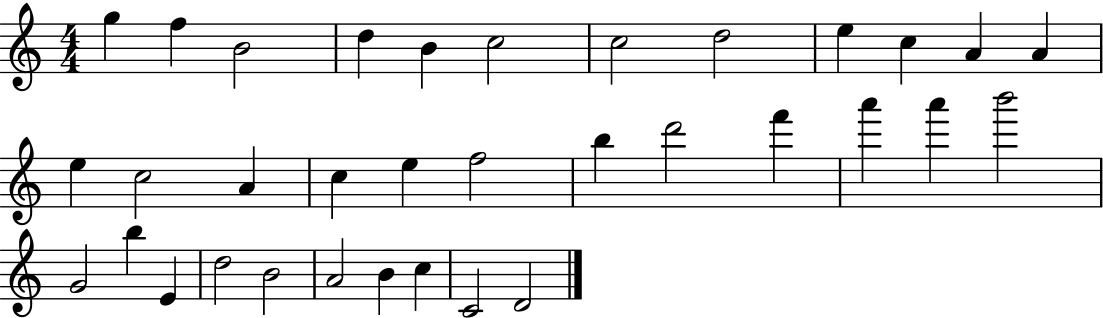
{
  \clef treble
  \numericTimeSignature
  \time 4/4
  \key c \major
  g''4 f''4 b'2 | d''4 b'4 c''2 | c''2 d''2 | e''4 c''4 a'4 a'4 | \break e''4 c''2 a'4 | c''4 e''4 f''2 | b''4 d'''2 f'''4 | a'''4 a'''4 b'''2 | \break g'2 b''4 e'4 | d''2 b'2 | a'2 b'4 c''4 | c'2 d'2 | \break \bar "|."
}